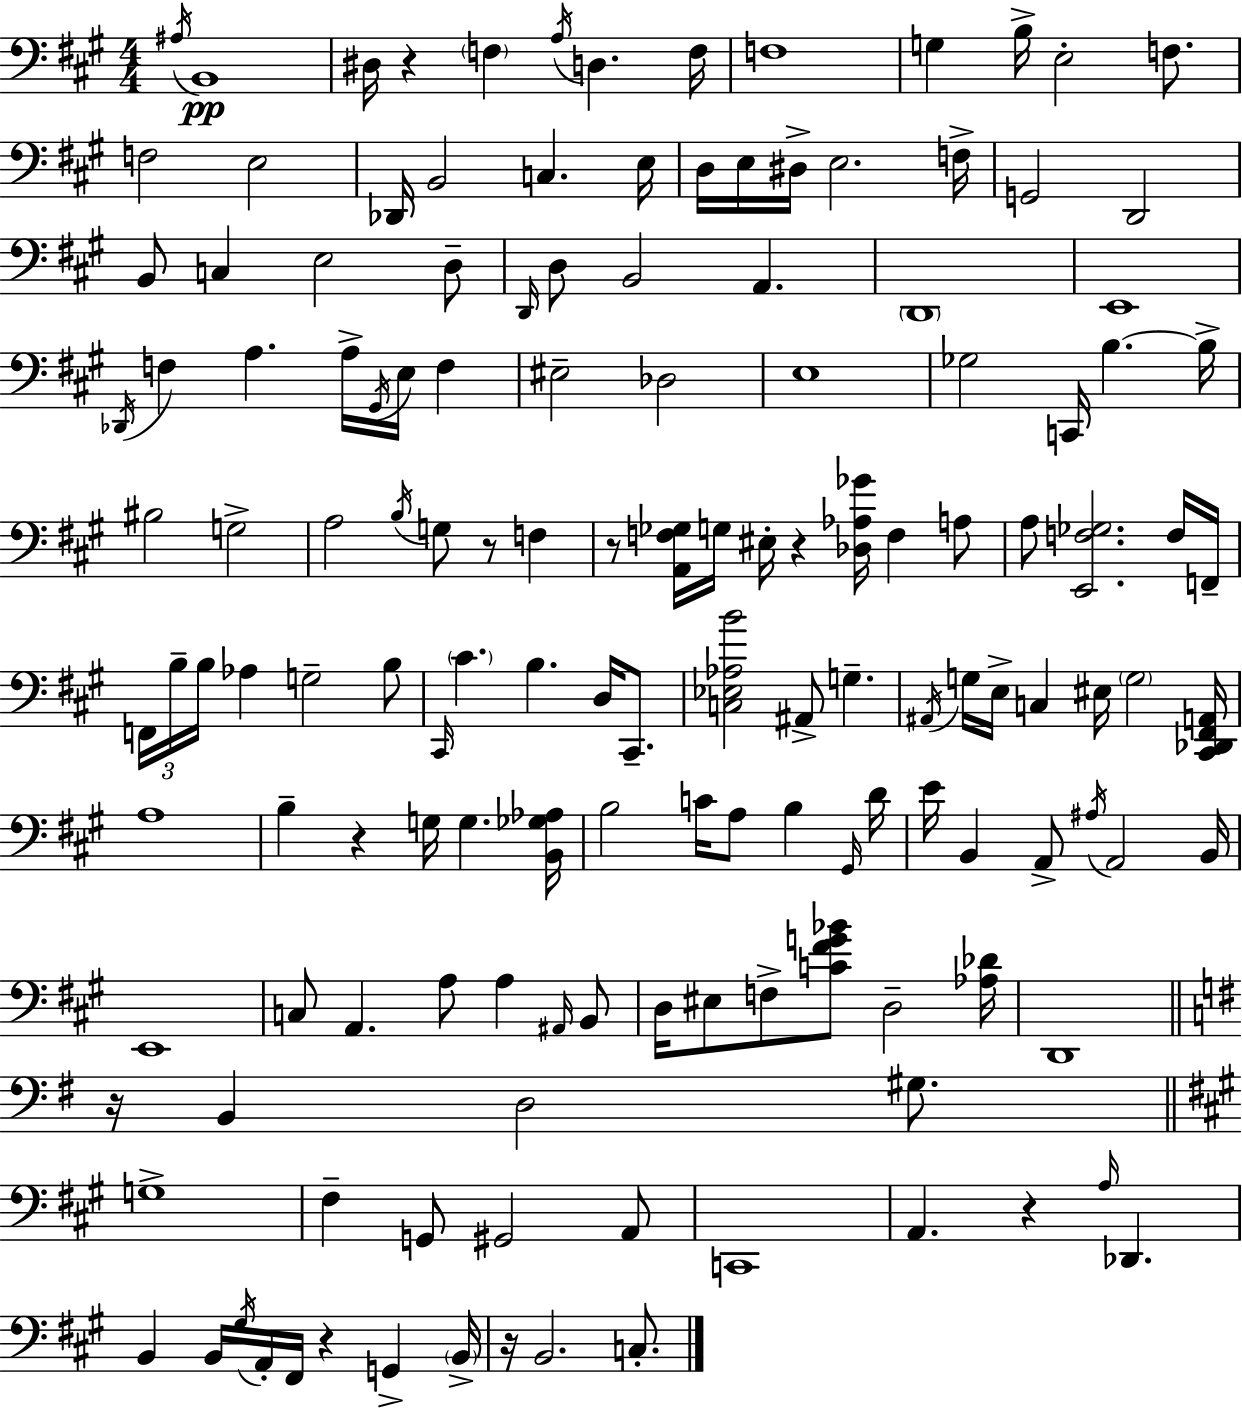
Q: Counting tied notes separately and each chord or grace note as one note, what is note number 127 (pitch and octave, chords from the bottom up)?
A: A2